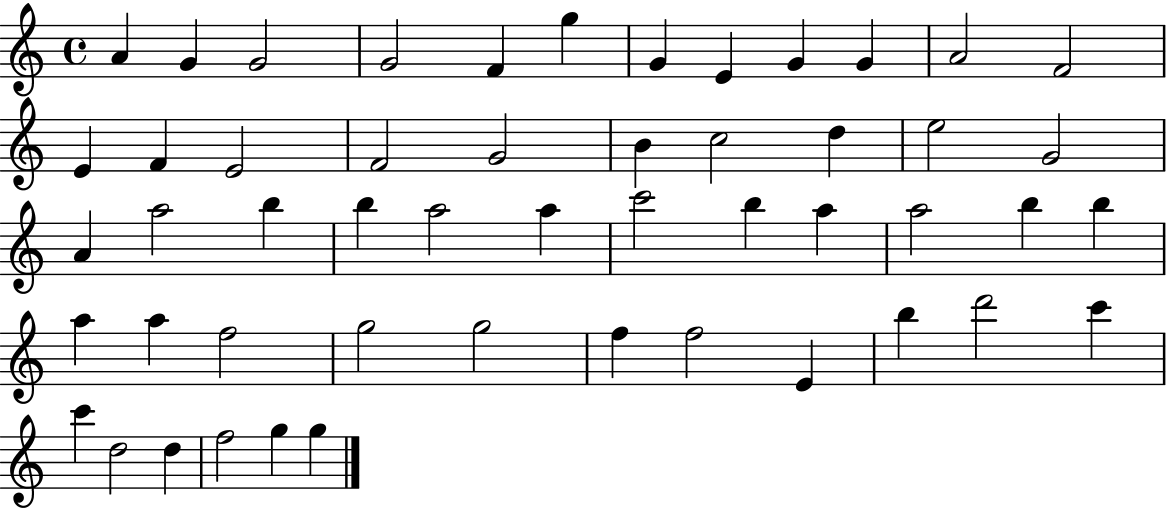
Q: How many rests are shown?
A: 0